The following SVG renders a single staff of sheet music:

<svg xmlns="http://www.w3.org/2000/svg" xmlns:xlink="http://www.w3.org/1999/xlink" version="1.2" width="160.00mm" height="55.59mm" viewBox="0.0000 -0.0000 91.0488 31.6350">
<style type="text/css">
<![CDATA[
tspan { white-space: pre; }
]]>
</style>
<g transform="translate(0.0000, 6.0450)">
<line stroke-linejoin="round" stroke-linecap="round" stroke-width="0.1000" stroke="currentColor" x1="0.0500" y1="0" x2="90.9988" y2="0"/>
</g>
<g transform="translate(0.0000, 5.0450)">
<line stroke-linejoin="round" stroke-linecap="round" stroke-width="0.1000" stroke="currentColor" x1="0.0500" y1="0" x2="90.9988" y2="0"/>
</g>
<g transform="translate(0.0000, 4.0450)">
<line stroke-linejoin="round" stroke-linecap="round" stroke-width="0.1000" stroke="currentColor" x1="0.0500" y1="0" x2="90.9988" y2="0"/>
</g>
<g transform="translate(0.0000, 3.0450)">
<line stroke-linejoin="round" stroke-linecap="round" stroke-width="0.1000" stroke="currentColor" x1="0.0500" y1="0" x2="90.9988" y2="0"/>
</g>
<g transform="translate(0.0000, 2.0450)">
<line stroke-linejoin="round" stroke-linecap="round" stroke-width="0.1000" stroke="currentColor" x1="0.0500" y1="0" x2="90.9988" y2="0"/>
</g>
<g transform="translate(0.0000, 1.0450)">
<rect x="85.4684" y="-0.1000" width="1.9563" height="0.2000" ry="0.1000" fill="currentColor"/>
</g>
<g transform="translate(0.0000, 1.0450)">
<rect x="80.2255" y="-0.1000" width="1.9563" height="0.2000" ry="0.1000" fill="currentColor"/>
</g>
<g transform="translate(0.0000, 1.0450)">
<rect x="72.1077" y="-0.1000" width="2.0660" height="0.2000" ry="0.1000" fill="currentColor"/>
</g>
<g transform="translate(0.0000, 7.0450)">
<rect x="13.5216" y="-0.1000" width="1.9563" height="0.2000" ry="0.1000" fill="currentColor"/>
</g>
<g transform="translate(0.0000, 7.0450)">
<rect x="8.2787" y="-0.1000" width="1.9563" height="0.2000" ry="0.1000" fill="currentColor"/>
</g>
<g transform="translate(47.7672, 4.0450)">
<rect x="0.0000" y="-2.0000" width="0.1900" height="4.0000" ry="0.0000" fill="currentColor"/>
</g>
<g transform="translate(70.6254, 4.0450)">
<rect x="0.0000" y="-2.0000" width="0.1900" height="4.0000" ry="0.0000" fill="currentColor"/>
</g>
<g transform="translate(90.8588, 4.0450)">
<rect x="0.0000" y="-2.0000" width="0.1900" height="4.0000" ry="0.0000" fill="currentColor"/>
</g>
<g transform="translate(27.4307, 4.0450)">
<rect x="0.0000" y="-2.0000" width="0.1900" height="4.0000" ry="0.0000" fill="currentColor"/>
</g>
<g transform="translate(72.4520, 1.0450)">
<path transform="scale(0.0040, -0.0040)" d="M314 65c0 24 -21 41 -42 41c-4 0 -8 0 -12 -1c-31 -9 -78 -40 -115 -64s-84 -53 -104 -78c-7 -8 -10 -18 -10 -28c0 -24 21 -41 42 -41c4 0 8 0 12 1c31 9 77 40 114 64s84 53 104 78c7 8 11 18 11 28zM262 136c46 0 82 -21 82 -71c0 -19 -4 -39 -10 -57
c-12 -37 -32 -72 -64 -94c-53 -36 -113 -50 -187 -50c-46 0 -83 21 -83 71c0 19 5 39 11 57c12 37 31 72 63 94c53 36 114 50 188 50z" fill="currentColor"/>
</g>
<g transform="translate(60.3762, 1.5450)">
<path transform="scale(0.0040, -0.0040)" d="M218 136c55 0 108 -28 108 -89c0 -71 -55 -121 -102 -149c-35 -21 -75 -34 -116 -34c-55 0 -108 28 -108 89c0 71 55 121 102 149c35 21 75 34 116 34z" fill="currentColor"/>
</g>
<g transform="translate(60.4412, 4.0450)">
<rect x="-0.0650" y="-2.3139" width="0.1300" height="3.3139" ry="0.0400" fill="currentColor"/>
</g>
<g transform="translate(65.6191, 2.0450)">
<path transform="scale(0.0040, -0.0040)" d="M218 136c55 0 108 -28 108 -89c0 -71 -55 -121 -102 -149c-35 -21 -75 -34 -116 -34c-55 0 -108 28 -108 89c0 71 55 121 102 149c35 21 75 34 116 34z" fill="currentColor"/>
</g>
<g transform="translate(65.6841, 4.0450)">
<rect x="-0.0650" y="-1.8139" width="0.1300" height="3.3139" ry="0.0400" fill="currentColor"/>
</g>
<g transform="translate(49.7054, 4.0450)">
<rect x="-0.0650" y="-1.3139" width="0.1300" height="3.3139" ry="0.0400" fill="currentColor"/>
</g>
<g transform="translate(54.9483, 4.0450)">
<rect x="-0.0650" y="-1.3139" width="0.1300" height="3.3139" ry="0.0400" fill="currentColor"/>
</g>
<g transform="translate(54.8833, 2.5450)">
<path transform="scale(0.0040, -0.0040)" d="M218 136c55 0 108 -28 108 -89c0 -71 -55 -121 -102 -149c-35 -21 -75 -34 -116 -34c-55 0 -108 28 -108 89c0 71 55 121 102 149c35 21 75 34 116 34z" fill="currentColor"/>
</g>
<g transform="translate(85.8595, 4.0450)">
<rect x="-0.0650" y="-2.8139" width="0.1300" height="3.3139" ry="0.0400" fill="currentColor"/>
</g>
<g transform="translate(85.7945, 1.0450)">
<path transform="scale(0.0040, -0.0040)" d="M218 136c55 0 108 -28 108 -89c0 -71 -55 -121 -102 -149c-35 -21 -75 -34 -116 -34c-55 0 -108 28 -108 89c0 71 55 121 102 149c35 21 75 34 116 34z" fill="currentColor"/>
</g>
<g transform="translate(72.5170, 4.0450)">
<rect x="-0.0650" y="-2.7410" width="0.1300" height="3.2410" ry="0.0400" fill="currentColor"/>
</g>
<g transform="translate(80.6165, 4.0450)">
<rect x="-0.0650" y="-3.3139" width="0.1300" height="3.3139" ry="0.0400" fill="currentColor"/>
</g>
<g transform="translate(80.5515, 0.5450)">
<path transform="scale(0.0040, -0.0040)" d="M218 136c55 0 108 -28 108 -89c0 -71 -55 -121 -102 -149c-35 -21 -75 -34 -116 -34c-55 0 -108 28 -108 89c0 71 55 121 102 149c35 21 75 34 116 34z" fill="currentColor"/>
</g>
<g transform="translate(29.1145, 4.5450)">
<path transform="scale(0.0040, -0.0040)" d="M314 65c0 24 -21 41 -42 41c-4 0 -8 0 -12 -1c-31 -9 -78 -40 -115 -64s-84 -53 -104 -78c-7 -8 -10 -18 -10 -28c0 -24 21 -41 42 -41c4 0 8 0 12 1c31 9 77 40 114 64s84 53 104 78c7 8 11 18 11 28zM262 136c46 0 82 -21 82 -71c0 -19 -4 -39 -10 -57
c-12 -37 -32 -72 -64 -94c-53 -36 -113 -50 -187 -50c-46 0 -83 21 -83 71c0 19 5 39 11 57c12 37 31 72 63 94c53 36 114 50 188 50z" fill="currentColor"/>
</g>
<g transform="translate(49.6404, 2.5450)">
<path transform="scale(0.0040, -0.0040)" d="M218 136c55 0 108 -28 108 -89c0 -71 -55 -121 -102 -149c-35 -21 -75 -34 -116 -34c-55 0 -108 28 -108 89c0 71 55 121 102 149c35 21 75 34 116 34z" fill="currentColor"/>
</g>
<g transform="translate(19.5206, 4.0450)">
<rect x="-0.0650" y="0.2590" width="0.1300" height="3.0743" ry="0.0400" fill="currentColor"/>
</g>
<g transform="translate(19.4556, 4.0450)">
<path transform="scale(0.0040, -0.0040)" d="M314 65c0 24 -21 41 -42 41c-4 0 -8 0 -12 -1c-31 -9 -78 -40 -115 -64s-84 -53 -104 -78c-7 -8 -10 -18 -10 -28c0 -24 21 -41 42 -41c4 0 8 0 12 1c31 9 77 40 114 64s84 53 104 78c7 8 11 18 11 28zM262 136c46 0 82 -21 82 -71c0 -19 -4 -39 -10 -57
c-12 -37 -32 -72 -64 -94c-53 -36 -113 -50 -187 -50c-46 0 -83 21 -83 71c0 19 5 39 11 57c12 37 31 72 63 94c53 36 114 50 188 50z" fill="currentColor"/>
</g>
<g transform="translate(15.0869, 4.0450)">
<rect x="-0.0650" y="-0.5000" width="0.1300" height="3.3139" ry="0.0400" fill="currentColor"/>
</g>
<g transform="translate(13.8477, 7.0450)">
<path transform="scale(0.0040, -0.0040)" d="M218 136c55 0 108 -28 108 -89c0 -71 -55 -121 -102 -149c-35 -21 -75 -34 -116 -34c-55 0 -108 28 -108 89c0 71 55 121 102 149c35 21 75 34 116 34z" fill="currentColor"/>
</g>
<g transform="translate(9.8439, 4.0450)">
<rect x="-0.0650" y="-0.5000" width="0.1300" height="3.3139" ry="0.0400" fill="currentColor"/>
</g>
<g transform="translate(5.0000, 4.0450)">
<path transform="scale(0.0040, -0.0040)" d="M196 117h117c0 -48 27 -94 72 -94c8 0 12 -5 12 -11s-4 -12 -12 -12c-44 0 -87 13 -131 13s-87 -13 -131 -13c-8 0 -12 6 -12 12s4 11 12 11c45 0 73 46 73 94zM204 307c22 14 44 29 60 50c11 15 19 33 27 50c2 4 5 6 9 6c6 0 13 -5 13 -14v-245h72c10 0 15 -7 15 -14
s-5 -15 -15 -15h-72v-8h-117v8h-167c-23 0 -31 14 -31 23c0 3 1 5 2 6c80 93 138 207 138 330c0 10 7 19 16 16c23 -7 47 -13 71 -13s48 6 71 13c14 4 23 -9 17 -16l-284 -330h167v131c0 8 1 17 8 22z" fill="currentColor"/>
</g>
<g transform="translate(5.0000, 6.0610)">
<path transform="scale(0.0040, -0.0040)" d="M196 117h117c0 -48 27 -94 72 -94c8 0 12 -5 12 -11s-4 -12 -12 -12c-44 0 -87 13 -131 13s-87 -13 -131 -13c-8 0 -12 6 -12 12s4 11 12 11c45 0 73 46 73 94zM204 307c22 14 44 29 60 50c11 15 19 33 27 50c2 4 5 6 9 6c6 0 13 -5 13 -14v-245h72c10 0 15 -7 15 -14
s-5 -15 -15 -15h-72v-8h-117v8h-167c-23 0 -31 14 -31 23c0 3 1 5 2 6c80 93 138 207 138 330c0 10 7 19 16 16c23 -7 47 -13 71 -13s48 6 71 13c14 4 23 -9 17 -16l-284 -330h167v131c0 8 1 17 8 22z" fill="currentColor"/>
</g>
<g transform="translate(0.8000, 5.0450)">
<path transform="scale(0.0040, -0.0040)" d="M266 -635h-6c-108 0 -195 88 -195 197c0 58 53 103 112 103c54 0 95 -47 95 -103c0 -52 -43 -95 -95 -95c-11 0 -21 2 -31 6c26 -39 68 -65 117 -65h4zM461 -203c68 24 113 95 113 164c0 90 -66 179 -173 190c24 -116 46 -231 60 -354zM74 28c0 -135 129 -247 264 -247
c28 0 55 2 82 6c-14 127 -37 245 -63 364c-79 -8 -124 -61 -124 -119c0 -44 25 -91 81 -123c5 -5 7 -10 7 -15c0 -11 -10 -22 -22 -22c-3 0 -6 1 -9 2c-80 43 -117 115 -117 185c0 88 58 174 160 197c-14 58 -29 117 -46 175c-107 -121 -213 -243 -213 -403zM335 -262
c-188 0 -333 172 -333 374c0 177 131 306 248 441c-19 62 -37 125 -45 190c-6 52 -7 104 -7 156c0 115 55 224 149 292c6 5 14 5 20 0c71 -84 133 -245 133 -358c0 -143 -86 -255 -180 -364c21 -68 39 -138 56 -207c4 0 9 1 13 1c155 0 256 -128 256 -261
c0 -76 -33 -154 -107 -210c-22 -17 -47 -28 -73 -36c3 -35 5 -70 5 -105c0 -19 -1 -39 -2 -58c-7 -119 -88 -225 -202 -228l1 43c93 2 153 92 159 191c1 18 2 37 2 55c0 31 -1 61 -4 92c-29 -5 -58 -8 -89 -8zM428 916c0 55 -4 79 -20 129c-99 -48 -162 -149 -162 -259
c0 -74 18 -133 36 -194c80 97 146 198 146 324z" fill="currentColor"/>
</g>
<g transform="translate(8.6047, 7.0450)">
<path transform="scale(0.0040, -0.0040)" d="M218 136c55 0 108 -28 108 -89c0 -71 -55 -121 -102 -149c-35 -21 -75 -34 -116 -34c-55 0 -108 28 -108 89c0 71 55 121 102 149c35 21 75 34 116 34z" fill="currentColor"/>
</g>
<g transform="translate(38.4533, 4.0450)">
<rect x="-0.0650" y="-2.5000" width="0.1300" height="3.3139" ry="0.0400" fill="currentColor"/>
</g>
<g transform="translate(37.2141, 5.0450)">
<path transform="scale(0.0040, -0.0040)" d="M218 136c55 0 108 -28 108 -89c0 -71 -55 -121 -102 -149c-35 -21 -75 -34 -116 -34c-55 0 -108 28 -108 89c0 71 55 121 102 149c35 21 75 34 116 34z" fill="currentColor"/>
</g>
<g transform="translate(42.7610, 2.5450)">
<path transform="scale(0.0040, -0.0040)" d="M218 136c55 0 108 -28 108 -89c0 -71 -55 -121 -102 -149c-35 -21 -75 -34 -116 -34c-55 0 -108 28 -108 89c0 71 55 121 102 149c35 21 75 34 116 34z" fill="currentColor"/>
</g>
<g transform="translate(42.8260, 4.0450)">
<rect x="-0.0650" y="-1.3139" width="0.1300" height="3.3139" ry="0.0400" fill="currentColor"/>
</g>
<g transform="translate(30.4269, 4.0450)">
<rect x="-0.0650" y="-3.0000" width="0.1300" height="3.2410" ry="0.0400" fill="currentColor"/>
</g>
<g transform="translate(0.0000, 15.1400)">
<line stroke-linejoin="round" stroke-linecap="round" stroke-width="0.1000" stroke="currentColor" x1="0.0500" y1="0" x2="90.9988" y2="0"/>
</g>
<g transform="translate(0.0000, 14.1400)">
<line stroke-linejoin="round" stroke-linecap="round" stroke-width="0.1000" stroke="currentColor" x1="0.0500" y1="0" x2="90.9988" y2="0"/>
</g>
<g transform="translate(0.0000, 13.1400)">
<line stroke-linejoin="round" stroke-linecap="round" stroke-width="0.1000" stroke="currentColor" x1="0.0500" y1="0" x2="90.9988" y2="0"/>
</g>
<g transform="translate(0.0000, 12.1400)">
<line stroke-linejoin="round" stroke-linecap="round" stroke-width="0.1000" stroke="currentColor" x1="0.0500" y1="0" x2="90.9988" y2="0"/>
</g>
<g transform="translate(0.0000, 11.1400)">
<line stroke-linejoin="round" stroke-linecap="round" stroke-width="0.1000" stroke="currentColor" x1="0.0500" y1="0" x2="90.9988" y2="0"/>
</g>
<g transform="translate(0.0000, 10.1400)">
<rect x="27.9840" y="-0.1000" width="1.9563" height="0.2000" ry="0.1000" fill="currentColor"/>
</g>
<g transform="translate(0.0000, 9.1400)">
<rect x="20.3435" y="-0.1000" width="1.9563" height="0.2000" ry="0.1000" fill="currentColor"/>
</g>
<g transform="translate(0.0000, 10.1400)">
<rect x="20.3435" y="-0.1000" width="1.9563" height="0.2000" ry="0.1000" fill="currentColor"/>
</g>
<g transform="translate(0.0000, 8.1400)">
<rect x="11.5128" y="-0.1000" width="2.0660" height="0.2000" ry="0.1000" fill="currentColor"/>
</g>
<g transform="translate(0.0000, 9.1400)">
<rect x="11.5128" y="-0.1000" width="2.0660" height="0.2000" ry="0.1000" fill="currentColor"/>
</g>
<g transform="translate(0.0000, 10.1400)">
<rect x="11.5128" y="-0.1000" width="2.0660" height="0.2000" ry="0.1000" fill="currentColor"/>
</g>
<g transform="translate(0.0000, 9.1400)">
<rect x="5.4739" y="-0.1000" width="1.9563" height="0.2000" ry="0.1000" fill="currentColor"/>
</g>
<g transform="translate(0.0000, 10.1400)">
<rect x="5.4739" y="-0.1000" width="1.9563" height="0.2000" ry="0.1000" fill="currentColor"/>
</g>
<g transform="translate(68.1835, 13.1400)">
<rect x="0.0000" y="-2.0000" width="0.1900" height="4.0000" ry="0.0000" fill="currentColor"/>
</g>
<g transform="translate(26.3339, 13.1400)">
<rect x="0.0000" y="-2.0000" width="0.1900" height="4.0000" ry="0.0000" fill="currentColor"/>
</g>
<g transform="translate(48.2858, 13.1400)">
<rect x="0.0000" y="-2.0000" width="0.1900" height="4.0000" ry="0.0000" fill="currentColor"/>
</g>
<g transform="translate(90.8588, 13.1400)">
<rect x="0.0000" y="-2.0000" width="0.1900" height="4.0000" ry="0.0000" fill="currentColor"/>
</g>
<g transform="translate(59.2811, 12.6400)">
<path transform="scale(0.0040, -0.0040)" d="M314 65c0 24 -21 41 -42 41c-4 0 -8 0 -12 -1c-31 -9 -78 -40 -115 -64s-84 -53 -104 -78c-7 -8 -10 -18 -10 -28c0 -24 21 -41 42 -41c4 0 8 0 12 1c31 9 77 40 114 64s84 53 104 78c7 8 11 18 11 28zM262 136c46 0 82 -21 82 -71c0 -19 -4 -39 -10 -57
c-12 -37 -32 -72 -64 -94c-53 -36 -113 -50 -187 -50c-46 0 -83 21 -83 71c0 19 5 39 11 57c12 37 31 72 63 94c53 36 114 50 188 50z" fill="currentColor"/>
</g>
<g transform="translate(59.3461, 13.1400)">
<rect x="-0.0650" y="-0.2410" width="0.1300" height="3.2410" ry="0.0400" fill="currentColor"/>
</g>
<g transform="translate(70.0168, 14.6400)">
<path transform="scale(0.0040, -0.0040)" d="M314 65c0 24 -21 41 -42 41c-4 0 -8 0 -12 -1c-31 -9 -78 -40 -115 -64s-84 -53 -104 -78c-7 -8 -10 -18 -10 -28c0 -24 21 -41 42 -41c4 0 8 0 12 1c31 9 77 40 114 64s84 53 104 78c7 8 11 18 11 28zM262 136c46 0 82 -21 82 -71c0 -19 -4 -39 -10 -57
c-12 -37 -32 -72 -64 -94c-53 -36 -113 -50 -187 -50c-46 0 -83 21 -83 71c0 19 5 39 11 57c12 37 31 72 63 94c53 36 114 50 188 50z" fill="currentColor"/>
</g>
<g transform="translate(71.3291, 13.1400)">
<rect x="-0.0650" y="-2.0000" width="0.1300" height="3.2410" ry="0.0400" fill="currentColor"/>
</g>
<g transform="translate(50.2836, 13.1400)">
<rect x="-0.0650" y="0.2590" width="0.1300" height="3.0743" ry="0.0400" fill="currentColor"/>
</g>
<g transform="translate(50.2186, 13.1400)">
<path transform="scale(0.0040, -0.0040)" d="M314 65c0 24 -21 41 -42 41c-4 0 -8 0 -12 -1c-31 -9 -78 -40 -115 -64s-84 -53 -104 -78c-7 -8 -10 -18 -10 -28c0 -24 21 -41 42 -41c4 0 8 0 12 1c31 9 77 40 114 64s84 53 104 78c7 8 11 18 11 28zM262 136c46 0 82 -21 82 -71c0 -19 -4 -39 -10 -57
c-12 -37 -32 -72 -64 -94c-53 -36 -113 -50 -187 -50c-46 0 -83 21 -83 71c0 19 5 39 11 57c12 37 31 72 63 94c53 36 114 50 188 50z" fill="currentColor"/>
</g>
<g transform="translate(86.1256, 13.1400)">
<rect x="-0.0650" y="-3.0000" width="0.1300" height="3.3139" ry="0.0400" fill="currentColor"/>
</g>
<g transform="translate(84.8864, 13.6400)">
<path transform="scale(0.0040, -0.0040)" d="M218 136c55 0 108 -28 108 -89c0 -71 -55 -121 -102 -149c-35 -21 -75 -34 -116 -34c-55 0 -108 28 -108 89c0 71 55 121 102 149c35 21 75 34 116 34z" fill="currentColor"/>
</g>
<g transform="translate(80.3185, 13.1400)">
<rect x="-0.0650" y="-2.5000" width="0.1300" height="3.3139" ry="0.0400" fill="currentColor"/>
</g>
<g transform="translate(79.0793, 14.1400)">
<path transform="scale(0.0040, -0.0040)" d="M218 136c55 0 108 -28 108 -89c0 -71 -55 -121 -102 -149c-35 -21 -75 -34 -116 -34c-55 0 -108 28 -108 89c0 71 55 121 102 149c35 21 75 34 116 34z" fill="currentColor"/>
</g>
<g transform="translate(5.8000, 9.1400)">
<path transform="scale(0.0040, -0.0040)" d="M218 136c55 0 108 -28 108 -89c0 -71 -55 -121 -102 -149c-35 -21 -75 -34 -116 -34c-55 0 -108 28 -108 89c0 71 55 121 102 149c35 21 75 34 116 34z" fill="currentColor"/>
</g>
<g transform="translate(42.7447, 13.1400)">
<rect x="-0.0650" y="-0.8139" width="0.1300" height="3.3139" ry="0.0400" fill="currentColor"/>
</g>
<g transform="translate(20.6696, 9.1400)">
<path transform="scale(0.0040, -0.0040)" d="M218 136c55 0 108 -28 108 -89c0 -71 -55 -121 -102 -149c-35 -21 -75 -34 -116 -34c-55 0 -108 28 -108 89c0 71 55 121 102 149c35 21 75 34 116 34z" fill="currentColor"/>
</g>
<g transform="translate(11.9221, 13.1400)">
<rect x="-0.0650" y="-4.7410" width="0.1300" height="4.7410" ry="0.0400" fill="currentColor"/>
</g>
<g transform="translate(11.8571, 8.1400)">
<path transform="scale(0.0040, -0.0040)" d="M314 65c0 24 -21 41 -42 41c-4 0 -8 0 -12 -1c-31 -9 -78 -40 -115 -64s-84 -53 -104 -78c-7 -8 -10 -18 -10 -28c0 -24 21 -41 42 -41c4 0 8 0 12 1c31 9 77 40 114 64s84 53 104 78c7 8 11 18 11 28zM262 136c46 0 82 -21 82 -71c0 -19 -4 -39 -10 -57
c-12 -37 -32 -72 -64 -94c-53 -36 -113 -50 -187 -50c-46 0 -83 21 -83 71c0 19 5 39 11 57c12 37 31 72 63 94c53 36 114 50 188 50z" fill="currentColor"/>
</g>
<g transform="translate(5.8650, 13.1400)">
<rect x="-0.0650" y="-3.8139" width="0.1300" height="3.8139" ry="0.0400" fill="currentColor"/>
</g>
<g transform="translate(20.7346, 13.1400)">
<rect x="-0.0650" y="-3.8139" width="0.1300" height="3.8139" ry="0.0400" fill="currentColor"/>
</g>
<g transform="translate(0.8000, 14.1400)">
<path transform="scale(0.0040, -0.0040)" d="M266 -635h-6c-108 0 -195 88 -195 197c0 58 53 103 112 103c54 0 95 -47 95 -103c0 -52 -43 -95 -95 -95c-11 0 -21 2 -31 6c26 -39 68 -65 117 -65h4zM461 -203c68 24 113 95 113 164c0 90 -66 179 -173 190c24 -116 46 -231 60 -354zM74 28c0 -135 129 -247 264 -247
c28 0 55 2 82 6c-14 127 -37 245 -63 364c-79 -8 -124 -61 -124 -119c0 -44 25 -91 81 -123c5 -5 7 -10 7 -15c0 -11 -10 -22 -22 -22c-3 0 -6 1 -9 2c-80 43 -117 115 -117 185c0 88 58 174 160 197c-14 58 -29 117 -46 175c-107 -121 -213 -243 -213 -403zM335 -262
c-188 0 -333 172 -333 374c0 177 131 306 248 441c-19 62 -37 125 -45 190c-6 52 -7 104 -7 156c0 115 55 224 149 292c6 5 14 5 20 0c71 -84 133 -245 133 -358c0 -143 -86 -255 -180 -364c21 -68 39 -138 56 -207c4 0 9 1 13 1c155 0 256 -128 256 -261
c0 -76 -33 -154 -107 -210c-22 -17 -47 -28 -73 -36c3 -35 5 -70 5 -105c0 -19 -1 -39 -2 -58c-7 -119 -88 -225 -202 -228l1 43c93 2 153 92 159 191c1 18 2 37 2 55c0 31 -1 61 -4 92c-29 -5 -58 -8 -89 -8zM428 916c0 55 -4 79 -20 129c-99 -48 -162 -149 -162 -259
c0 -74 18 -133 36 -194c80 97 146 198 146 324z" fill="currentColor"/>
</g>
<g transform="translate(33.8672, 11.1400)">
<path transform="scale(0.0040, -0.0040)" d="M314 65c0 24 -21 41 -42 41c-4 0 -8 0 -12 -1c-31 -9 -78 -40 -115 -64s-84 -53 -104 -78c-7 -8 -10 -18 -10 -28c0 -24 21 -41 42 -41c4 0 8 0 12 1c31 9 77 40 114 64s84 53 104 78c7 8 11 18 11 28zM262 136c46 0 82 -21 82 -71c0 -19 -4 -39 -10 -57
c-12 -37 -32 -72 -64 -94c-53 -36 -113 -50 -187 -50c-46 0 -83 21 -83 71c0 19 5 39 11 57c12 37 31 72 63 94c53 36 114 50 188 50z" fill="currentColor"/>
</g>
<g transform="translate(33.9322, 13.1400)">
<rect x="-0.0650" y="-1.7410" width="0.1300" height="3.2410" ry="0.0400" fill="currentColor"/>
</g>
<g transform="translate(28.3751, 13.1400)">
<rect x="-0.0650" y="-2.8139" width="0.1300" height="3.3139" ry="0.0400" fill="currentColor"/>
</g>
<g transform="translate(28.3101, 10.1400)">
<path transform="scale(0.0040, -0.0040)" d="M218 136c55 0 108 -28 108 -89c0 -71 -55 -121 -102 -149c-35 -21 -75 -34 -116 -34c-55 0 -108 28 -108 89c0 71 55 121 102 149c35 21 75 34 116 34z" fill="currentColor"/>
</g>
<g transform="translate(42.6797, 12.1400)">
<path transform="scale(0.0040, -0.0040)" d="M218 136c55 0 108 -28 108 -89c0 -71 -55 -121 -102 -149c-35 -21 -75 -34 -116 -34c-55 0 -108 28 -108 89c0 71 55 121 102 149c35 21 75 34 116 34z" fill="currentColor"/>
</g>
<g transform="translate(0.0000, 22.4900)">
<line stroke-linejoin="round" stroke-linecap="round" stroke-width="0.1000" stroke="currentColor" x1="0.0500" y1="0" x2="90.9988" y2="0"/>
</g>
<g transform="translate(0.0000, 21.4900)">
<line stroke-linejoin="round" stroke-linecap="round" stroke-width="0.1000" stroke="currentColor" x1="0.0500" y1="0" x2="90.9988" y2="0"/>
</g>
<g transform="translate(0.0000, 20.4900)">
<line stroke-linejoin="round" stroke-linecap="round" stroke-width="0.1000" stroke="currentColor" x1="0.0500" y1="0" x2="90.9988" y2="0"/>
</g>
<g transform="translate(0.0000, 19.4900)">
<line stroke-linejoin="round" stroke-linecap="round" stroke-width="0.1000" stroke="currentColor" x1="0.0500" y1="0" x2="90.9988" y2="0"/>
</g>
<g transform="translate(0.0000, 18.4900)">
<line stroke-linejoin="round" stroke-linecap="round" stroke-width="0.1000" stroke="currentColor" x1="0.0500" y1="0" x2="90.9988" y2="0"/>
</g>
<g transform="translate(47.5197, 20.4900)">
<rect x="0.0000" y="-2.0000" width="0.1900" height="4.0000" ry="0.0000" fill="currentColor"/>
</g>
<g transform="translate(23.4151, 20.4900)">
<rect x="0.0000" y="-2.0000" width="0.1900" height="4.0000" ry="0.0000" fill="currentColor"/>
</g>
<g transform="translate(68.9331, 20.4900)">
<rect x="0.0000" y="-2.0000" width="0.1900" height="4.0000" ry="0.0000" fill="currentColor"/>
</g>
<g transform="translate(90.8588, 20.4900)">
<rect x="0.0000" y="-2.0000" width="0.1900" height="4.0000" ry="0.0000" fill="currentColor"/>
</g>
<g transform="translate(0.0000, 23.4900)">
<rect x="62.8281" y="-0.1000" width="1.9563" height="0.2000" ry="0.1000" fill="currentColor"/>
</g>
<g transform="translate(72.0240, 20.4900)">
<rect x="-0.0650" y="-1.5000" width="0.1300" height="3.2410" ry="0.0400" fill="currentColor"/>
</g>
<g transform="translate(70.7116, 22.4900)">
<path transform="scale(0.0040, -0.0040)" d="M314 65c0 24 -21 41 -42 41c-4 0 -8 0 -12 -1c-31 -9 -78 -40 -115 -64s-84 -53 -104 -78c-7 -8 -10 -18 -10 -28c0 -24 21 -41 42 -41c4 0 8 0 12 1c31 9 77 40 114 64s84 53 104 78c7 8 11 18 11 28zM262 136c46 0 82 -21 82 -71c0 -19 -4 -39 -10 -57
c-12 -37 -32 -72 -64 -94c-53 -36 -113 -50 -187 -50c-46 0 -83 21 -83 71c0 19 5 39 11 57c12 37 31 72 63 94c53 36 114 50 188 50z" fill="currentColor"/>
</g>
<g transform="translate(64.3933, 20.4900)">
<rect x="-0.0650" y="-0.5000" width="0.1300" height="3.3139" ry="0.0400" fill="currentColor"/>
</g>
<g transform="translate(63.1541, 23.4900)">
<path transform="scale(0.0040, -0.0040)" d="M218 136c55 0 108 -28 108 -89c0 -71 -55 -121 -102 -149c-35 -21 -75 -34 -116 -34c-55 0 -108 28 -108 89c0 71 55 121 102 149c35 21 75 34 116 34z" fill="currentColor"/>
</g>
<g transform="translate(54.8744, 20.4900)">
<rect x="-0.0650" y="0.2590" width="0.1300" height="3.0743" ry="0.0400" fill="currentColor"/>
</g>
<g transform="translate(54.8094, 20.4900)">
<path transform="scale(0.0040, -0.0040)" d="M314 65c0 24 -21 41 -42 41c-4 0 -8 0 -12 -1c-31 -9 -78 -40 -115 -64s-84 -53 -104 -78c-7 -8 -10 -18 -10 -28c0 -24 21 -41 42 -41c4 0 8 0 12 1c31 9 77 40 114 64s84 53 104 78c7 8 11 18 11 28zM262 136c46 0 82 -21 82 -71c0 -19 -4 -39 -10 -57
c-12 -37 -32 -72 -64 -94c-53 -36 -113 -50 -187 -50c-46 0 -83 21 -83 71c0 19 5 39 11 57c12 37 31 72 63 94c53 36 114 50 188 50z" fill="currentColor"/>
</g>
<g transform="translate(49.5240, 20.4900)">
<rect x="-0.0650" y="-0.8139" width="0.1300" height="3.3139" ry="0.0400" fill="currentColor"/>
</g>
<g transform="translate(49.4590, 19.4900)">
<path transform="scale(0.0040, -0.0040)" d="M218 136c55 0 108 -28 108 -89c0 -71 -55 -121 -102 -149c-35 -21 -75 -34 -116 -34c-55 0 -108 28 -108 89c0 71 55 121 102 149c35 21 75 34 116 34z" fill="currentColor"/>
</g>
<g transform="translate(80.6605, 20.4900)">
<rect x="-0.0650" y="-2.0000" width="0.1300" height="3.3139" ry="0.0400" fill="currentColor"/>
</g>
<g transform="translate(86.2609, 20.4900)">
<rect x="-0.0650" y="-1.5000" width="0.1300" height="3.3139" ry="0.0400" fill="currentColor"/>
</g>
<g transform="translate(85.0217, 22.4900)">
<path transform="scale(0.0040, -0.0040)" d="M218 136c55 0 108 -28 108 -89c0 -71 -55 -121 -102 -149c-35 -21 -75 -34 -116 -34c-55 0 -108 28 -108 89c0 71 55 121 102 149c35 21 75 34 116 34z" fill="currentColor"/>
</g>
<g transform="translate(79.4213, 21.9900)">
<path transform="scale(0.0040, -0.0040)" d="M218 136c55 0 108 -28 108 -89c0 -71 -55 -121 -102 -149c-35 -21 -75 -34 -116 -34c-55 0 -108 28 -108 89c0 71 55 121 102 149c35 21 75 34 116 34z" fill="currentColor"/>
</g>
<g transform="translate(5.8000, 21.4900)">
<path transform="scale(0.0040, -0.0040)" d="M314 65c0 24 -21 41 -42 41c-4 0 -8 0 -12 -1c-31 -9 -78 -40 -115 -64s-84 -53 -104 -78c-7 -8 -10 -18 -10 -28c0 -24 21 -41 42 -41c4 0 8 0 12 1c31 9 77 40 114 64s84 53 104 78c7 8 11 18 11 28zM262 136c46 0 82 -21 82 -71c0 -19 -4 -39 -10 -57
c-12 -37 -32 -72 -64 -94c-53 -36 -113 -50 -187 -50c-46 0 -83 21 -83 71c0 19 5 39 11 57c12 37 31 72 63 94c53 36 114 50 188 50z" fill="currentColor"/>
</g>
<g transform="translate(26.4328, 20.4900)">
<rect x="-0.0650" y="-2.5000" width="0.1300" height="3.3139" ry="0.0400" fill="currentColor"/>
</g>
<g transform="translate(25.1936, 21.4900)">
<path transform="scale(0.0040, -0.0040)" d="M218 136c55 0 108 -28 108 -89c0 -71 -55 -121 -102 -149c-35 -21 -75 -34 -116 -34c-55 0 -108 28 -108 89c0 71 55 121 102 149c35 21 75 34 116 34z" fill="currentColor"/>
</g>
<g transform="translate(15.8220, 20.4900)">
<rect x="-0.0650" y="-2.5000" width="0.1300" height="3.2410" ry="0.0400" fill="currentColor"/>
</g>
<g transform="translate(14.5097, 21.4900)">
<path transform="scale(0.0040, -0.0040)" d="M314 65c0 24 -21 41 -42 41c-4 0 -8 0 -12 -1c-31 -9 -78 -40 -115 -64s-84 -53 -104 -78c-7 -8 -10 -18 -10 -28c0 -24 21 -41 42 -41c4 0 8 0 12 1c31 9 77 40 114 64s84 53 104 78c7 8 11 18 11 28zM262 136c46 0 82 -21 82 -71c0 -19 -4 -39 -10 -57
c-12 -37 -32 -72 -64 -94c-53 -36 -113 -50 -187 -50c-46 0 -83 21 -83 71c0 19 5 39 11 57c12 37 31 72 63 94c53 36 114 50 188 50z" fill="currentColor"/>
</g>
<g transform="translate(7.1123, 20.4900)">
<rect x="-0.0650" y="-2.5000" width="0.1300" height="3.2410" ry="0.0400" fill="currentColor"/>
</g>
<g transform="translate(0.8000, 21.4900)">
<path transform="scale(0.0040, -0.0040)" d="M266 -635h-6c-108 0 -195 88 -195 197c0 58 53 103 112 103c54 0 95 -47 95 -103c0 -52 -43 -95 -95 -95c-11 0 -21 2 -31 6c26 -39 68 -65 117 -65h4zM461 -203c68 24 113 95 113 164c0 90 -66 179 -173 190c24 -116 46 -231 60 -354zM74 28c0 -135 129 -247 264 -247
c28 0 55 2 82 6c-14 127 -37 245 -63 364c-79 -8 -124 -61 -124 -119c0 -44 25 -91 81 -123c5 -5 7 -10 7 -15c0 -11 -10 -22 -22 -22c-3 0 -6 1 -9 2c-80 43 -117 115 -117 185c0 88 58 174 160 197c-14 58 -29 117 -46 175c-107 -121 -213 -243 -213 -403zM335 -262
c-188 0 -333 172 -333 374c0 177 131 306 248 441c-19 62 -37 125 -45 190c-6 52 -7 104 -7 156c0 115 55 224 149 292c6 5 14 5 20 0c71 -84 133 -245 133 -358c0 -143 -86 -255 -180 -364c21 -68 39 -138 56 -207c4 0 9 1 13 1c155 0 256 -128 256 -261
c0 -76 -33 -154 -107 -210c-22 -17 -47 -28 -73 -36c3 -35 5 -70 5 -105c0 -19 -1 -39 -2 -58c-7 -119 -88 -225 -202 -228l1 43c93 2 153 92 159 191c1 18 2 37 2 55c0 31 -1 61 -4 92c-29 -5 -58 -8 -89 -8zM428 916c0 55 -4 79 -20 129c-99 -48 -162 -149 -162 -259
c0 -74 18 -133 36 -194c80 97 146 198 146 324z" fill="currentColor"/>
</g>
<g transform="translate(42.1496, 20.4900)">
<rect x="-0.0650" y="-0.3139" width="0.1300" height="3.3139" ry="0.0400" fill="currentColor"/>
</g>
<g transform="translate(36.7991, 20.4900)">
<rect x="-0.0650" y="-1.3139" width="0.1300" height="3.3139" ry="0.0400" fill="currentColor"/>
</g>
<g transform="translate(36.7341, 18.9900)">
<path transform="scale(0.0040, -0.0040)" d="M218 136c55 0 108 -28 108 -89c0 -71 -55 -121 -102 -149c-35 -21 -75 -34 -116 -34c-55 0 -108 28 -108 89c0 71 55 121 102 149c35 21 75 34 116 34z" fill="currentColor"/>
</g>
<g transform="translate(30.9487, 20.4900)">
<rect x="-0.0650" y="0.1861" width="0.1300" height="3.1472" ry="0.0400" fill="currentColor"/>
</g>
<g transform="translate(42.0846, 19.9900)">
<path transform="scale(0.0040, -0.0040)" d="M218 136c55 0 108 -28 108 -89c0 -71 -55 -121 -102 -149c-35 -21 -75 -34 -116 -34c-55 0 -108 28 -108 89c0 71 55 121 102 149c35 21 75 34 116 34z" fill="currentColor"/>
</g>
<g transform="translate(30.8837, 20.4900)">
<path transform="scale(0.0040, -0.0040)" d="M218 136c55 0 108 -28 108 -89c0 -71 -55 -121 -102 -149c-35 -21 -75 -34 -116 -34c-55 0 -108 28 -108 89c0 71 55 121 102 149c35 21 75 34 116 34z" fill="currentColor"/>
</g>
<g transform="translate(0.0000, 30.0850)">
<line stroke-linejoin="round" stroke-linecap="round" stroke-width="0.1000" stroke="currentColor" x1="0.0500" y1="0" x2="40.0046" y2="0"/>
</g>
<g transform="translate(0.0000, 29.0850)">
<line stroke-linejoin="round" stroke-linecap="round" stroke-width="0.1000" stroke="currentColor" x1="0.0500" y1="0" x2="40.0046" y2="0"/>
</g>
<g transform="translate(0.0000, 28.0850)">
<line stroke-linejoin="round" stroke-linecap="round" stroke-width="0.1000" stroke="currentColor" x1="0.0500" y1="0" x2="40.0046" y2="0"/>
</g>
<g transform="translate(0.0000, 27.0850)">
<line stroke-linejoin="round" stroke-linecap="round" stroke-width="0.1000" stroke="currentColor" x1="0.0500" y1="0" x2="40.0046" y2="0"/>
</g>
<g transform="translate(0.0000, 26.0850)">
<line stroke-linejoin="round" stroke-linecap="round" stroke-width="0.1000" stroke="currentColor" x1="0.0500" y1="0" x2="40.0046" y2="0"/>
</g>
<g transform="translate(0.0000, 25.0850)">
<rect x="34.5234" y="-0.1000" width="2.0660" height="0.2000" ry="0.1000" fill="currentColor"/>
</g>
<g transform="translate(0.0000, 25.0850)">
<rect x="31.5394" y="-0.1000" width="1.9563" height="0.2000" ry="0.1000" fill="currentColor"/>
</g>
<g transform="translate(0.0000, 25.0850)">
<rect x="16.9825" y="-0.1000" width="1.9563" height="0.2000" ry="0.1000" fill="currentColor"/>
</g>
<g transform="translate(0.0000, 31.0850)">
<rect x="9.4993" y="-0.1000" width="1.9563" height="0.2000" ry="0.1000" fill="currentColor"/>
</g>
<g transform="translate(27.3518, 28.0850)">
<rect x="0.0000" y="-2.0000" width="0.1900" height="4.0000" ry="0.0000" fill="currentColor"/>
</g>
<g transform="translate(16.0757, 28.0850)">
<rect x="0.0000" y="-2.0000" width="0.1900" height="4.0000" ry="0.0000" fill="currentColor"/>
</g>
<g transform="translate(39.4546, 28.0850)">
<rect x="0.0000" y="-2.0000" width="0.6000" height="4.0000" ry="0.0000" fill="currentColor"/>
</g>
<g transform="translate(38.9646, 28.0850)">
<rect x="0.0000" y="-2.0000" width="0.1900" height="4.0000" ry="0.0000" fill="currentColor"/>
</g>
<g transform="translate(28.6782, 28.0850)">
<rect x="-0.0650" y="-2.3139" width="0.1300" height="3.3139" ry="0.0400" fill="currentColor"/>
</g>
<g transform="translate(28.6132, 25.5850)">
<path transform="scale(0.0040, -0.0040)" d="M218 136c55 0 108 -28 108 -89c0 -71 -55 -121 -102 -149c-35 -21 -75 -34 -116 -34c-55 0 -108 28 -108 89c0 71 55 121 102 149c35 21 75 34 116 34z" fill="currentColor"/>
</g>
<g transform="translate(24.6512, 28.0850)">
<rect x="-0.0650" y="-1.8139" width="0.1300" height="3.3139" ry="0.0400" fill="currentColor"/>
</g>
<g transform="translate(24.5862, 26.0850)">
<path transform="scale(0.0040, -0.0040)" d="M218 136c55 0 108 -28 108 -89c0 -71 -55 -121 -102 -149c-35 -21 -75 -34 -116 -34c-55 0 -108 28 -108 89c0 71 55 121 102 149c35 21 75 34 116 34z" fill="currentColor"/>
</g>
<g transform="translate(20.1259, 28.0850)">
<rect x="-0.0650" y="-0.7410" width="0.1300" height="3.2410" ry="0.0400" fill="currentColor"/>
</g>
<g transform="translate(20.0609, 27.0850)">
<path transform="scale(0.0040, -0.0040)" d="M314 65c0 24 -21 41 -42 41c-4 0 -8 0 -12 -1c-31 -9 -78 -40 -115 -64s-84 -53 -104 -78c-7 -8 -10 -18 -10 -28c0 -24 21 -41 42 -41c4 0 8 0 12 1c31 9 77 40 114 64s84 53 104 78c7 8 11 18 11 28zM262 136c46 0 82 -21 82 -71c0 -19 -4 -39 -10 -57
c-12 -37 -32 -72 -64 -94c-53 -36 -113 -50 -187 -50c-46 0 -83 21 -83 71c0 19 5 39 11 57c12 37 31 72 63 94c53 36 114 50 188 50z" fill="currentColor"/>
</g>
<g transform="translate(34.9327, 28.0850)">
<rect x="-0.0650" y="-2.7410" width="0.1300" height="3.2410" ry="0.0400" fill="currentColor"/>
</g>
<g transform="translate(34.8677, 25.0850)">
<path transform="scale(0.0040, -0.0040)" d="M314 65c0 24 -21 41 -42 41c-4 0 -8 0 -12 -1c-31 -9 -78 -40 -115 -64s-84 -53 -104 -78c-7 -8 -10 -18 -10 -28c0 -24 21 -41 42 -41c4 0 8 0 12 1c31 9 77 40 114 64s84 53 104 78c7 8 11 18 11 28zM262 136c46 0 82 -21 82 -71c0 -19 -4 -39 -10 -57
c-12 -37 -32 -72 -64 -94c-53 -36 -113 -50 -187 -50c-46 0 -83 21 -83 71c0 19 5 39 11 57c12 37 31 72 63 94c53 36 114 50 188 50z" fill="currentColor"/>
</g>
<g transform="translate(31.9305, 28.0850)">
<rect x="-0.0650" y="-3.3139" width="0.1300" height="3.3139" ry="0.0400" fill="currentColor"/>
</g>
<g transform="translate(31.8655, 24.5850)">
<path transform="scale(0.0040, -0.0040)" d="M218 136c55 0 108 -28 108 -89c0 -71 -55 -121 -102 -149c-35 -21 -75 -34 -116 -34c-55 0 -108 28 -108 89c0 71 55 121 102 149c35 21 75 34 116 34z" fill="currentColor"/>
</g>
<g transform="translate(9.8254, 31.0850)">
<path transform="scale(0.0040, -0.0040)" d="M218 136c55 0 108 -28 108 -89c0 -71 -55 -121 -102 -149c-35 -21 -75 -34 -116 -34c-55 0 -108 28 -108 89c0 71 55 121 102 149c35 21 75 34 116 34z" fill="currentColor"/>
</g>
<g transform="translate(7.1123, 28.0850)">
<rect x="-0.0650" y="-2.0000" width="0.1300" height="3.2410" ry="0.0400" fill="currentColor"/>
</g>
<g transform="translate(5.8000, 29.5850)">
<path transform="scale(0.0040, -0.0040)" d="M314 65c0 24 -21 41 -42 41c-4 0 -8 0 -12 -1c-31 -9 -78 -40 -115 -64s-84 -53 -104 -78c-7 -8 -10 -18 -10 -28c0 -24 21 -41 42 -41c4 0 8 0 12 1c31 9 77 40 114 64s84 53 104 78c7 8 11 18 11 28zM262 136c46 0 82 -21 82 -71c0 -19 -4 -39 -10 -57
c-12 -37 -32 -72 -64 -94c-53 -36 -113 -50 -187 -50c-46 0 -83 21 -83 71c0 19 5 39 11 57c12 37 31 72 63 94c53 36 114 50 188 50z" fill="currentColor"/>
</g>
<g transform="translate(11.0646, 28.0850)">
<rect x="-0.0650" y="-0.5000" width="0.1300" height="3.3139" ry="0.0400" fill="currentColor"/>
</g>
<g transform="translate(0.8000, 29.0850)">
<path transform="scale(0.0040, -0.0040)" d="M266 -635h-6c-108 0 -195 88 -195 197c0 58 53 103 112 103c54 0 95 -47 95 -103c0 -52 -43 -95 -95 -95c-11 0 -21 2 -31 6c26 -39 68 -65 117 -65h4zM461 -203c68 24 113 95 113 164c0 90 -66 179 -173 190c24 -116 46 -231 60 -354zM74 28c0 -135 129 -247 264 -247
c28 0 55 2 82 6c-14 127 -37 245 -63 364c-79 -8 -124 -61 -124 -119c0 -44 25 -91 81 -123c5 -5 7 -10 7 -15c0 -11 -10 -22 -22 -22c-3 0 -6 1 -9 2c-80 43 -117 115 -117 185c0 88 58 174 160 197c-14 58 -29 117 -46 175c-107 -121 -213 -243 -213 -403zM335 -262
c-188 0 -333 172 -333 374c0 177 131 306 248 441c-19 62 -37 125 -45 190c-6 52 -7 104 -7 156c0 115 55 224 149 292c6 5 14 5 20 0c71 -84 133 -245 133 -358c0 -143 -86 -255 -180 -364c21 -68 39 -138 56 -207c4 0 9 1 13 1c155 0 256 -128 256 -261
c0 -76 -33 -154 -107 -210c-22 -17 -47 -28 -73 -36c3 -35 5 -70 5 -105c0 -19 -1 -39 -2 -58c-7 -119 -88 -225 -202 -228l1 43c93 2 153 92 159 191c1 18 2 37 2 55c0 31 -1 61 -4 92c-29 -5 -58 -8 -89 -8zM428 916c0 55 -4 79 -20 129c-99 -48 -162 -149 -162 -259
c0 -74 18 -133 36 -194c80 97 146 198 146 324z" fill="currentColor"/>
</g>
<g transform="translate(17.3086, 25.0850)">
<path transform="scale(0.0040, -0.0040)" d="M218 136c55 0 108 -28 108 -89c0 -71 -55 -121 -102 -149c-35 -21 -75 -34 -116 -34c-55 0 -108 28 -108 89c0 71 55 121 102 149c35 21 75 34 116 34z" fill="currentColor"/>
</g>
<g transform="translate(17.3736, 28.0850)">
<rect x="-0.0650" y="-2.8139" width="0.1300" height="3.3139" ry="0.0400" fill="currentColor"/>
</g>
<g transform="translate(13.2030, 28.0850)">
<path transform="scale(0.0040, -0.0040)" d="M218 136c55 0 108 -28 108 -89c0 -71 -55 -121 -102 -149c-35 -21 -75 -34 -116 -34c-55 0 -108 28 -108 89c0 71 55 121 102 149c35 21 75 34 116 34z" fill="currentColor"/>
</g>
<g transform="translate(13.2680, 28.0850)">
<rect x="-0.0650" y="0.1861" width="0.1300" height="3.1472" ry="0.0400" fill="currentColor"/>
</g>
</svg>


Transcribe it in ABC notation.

X:1
T:
M:4/4
L:1/8
K:C
C2 C2 B4 | A4 G2 e2 | e2 e2 g2 f2 | a4 b2 a2 |
c'2 e'4 c'2 | a2 f4 d2 | B4 c4 | F4 G2 A2 |
G4 G4 | G2 B2 e2 c2 | d2 B4 C2 | E4 F2 E2 |
F4 C2 B2 | a2 d4 f2 | g2 b2 a4 |]